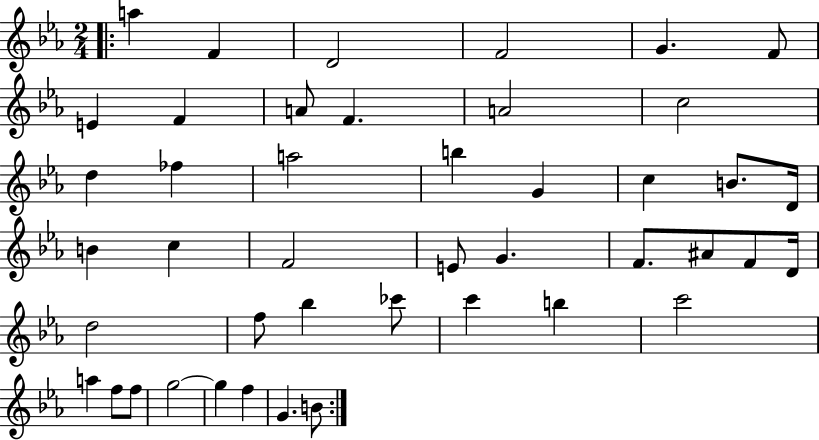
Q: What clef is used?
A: treble